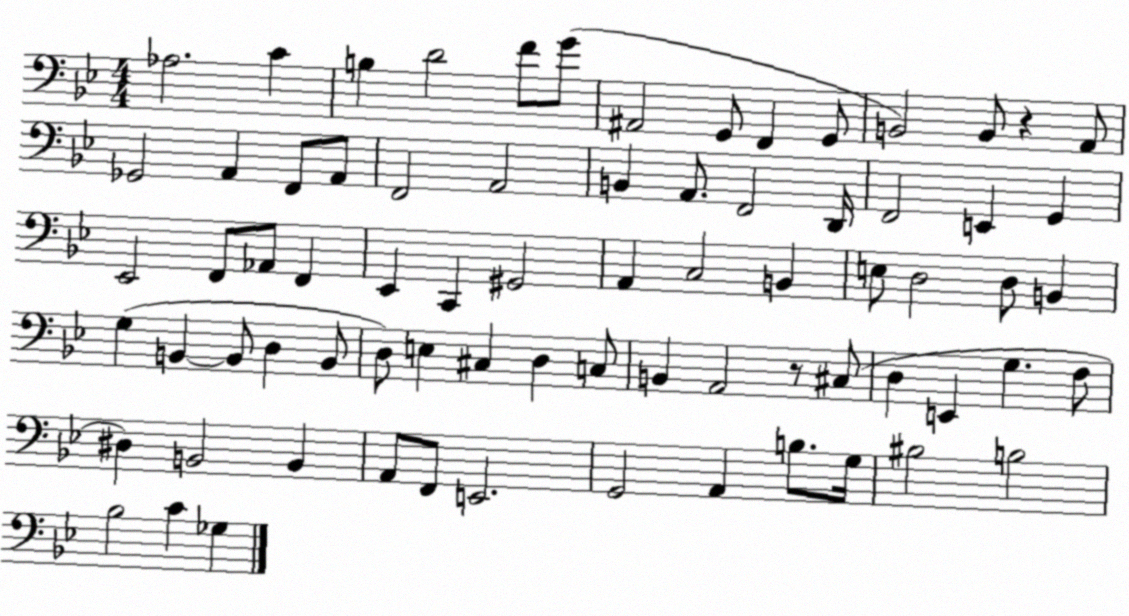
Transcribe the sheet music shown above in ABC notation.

X:1
T:
M:4/4
L:1/8
K:Bb clef=bass
_A,6 C2 | =B,2 D4 F (G | ^A,,4 G,, F,,2 G,, | =B,,4) =B,, z2 A,, |
_G,,4 A,,2 F,, A,, | F,,4 A,,4 | =B,,2 A,,3/2 F,,4 D,,/2 | F,,4 =E,,2 G,,2 |
E,,4 F,, _A,, F,,2 | E,,2 C,,2 ^G,,4 | A,,2 C,4 =B,,2 | =E, D,4 D, =B,,2 |
(G,2 =B,,2- =B,, D,2 =B,, | D,) =E,2 ^C,2 D,2 =C, | =B,,2 A,,4 z (^C, | D,2 =E,,2 G,3 F, |
^D,2) =B,,4 =B,,2 | A,, F,, =E,,6 | G,,4 A,,2 =B,3/2 G,/2 | ^B,4 =B,4 |
B,4 C2 _G,2 |]